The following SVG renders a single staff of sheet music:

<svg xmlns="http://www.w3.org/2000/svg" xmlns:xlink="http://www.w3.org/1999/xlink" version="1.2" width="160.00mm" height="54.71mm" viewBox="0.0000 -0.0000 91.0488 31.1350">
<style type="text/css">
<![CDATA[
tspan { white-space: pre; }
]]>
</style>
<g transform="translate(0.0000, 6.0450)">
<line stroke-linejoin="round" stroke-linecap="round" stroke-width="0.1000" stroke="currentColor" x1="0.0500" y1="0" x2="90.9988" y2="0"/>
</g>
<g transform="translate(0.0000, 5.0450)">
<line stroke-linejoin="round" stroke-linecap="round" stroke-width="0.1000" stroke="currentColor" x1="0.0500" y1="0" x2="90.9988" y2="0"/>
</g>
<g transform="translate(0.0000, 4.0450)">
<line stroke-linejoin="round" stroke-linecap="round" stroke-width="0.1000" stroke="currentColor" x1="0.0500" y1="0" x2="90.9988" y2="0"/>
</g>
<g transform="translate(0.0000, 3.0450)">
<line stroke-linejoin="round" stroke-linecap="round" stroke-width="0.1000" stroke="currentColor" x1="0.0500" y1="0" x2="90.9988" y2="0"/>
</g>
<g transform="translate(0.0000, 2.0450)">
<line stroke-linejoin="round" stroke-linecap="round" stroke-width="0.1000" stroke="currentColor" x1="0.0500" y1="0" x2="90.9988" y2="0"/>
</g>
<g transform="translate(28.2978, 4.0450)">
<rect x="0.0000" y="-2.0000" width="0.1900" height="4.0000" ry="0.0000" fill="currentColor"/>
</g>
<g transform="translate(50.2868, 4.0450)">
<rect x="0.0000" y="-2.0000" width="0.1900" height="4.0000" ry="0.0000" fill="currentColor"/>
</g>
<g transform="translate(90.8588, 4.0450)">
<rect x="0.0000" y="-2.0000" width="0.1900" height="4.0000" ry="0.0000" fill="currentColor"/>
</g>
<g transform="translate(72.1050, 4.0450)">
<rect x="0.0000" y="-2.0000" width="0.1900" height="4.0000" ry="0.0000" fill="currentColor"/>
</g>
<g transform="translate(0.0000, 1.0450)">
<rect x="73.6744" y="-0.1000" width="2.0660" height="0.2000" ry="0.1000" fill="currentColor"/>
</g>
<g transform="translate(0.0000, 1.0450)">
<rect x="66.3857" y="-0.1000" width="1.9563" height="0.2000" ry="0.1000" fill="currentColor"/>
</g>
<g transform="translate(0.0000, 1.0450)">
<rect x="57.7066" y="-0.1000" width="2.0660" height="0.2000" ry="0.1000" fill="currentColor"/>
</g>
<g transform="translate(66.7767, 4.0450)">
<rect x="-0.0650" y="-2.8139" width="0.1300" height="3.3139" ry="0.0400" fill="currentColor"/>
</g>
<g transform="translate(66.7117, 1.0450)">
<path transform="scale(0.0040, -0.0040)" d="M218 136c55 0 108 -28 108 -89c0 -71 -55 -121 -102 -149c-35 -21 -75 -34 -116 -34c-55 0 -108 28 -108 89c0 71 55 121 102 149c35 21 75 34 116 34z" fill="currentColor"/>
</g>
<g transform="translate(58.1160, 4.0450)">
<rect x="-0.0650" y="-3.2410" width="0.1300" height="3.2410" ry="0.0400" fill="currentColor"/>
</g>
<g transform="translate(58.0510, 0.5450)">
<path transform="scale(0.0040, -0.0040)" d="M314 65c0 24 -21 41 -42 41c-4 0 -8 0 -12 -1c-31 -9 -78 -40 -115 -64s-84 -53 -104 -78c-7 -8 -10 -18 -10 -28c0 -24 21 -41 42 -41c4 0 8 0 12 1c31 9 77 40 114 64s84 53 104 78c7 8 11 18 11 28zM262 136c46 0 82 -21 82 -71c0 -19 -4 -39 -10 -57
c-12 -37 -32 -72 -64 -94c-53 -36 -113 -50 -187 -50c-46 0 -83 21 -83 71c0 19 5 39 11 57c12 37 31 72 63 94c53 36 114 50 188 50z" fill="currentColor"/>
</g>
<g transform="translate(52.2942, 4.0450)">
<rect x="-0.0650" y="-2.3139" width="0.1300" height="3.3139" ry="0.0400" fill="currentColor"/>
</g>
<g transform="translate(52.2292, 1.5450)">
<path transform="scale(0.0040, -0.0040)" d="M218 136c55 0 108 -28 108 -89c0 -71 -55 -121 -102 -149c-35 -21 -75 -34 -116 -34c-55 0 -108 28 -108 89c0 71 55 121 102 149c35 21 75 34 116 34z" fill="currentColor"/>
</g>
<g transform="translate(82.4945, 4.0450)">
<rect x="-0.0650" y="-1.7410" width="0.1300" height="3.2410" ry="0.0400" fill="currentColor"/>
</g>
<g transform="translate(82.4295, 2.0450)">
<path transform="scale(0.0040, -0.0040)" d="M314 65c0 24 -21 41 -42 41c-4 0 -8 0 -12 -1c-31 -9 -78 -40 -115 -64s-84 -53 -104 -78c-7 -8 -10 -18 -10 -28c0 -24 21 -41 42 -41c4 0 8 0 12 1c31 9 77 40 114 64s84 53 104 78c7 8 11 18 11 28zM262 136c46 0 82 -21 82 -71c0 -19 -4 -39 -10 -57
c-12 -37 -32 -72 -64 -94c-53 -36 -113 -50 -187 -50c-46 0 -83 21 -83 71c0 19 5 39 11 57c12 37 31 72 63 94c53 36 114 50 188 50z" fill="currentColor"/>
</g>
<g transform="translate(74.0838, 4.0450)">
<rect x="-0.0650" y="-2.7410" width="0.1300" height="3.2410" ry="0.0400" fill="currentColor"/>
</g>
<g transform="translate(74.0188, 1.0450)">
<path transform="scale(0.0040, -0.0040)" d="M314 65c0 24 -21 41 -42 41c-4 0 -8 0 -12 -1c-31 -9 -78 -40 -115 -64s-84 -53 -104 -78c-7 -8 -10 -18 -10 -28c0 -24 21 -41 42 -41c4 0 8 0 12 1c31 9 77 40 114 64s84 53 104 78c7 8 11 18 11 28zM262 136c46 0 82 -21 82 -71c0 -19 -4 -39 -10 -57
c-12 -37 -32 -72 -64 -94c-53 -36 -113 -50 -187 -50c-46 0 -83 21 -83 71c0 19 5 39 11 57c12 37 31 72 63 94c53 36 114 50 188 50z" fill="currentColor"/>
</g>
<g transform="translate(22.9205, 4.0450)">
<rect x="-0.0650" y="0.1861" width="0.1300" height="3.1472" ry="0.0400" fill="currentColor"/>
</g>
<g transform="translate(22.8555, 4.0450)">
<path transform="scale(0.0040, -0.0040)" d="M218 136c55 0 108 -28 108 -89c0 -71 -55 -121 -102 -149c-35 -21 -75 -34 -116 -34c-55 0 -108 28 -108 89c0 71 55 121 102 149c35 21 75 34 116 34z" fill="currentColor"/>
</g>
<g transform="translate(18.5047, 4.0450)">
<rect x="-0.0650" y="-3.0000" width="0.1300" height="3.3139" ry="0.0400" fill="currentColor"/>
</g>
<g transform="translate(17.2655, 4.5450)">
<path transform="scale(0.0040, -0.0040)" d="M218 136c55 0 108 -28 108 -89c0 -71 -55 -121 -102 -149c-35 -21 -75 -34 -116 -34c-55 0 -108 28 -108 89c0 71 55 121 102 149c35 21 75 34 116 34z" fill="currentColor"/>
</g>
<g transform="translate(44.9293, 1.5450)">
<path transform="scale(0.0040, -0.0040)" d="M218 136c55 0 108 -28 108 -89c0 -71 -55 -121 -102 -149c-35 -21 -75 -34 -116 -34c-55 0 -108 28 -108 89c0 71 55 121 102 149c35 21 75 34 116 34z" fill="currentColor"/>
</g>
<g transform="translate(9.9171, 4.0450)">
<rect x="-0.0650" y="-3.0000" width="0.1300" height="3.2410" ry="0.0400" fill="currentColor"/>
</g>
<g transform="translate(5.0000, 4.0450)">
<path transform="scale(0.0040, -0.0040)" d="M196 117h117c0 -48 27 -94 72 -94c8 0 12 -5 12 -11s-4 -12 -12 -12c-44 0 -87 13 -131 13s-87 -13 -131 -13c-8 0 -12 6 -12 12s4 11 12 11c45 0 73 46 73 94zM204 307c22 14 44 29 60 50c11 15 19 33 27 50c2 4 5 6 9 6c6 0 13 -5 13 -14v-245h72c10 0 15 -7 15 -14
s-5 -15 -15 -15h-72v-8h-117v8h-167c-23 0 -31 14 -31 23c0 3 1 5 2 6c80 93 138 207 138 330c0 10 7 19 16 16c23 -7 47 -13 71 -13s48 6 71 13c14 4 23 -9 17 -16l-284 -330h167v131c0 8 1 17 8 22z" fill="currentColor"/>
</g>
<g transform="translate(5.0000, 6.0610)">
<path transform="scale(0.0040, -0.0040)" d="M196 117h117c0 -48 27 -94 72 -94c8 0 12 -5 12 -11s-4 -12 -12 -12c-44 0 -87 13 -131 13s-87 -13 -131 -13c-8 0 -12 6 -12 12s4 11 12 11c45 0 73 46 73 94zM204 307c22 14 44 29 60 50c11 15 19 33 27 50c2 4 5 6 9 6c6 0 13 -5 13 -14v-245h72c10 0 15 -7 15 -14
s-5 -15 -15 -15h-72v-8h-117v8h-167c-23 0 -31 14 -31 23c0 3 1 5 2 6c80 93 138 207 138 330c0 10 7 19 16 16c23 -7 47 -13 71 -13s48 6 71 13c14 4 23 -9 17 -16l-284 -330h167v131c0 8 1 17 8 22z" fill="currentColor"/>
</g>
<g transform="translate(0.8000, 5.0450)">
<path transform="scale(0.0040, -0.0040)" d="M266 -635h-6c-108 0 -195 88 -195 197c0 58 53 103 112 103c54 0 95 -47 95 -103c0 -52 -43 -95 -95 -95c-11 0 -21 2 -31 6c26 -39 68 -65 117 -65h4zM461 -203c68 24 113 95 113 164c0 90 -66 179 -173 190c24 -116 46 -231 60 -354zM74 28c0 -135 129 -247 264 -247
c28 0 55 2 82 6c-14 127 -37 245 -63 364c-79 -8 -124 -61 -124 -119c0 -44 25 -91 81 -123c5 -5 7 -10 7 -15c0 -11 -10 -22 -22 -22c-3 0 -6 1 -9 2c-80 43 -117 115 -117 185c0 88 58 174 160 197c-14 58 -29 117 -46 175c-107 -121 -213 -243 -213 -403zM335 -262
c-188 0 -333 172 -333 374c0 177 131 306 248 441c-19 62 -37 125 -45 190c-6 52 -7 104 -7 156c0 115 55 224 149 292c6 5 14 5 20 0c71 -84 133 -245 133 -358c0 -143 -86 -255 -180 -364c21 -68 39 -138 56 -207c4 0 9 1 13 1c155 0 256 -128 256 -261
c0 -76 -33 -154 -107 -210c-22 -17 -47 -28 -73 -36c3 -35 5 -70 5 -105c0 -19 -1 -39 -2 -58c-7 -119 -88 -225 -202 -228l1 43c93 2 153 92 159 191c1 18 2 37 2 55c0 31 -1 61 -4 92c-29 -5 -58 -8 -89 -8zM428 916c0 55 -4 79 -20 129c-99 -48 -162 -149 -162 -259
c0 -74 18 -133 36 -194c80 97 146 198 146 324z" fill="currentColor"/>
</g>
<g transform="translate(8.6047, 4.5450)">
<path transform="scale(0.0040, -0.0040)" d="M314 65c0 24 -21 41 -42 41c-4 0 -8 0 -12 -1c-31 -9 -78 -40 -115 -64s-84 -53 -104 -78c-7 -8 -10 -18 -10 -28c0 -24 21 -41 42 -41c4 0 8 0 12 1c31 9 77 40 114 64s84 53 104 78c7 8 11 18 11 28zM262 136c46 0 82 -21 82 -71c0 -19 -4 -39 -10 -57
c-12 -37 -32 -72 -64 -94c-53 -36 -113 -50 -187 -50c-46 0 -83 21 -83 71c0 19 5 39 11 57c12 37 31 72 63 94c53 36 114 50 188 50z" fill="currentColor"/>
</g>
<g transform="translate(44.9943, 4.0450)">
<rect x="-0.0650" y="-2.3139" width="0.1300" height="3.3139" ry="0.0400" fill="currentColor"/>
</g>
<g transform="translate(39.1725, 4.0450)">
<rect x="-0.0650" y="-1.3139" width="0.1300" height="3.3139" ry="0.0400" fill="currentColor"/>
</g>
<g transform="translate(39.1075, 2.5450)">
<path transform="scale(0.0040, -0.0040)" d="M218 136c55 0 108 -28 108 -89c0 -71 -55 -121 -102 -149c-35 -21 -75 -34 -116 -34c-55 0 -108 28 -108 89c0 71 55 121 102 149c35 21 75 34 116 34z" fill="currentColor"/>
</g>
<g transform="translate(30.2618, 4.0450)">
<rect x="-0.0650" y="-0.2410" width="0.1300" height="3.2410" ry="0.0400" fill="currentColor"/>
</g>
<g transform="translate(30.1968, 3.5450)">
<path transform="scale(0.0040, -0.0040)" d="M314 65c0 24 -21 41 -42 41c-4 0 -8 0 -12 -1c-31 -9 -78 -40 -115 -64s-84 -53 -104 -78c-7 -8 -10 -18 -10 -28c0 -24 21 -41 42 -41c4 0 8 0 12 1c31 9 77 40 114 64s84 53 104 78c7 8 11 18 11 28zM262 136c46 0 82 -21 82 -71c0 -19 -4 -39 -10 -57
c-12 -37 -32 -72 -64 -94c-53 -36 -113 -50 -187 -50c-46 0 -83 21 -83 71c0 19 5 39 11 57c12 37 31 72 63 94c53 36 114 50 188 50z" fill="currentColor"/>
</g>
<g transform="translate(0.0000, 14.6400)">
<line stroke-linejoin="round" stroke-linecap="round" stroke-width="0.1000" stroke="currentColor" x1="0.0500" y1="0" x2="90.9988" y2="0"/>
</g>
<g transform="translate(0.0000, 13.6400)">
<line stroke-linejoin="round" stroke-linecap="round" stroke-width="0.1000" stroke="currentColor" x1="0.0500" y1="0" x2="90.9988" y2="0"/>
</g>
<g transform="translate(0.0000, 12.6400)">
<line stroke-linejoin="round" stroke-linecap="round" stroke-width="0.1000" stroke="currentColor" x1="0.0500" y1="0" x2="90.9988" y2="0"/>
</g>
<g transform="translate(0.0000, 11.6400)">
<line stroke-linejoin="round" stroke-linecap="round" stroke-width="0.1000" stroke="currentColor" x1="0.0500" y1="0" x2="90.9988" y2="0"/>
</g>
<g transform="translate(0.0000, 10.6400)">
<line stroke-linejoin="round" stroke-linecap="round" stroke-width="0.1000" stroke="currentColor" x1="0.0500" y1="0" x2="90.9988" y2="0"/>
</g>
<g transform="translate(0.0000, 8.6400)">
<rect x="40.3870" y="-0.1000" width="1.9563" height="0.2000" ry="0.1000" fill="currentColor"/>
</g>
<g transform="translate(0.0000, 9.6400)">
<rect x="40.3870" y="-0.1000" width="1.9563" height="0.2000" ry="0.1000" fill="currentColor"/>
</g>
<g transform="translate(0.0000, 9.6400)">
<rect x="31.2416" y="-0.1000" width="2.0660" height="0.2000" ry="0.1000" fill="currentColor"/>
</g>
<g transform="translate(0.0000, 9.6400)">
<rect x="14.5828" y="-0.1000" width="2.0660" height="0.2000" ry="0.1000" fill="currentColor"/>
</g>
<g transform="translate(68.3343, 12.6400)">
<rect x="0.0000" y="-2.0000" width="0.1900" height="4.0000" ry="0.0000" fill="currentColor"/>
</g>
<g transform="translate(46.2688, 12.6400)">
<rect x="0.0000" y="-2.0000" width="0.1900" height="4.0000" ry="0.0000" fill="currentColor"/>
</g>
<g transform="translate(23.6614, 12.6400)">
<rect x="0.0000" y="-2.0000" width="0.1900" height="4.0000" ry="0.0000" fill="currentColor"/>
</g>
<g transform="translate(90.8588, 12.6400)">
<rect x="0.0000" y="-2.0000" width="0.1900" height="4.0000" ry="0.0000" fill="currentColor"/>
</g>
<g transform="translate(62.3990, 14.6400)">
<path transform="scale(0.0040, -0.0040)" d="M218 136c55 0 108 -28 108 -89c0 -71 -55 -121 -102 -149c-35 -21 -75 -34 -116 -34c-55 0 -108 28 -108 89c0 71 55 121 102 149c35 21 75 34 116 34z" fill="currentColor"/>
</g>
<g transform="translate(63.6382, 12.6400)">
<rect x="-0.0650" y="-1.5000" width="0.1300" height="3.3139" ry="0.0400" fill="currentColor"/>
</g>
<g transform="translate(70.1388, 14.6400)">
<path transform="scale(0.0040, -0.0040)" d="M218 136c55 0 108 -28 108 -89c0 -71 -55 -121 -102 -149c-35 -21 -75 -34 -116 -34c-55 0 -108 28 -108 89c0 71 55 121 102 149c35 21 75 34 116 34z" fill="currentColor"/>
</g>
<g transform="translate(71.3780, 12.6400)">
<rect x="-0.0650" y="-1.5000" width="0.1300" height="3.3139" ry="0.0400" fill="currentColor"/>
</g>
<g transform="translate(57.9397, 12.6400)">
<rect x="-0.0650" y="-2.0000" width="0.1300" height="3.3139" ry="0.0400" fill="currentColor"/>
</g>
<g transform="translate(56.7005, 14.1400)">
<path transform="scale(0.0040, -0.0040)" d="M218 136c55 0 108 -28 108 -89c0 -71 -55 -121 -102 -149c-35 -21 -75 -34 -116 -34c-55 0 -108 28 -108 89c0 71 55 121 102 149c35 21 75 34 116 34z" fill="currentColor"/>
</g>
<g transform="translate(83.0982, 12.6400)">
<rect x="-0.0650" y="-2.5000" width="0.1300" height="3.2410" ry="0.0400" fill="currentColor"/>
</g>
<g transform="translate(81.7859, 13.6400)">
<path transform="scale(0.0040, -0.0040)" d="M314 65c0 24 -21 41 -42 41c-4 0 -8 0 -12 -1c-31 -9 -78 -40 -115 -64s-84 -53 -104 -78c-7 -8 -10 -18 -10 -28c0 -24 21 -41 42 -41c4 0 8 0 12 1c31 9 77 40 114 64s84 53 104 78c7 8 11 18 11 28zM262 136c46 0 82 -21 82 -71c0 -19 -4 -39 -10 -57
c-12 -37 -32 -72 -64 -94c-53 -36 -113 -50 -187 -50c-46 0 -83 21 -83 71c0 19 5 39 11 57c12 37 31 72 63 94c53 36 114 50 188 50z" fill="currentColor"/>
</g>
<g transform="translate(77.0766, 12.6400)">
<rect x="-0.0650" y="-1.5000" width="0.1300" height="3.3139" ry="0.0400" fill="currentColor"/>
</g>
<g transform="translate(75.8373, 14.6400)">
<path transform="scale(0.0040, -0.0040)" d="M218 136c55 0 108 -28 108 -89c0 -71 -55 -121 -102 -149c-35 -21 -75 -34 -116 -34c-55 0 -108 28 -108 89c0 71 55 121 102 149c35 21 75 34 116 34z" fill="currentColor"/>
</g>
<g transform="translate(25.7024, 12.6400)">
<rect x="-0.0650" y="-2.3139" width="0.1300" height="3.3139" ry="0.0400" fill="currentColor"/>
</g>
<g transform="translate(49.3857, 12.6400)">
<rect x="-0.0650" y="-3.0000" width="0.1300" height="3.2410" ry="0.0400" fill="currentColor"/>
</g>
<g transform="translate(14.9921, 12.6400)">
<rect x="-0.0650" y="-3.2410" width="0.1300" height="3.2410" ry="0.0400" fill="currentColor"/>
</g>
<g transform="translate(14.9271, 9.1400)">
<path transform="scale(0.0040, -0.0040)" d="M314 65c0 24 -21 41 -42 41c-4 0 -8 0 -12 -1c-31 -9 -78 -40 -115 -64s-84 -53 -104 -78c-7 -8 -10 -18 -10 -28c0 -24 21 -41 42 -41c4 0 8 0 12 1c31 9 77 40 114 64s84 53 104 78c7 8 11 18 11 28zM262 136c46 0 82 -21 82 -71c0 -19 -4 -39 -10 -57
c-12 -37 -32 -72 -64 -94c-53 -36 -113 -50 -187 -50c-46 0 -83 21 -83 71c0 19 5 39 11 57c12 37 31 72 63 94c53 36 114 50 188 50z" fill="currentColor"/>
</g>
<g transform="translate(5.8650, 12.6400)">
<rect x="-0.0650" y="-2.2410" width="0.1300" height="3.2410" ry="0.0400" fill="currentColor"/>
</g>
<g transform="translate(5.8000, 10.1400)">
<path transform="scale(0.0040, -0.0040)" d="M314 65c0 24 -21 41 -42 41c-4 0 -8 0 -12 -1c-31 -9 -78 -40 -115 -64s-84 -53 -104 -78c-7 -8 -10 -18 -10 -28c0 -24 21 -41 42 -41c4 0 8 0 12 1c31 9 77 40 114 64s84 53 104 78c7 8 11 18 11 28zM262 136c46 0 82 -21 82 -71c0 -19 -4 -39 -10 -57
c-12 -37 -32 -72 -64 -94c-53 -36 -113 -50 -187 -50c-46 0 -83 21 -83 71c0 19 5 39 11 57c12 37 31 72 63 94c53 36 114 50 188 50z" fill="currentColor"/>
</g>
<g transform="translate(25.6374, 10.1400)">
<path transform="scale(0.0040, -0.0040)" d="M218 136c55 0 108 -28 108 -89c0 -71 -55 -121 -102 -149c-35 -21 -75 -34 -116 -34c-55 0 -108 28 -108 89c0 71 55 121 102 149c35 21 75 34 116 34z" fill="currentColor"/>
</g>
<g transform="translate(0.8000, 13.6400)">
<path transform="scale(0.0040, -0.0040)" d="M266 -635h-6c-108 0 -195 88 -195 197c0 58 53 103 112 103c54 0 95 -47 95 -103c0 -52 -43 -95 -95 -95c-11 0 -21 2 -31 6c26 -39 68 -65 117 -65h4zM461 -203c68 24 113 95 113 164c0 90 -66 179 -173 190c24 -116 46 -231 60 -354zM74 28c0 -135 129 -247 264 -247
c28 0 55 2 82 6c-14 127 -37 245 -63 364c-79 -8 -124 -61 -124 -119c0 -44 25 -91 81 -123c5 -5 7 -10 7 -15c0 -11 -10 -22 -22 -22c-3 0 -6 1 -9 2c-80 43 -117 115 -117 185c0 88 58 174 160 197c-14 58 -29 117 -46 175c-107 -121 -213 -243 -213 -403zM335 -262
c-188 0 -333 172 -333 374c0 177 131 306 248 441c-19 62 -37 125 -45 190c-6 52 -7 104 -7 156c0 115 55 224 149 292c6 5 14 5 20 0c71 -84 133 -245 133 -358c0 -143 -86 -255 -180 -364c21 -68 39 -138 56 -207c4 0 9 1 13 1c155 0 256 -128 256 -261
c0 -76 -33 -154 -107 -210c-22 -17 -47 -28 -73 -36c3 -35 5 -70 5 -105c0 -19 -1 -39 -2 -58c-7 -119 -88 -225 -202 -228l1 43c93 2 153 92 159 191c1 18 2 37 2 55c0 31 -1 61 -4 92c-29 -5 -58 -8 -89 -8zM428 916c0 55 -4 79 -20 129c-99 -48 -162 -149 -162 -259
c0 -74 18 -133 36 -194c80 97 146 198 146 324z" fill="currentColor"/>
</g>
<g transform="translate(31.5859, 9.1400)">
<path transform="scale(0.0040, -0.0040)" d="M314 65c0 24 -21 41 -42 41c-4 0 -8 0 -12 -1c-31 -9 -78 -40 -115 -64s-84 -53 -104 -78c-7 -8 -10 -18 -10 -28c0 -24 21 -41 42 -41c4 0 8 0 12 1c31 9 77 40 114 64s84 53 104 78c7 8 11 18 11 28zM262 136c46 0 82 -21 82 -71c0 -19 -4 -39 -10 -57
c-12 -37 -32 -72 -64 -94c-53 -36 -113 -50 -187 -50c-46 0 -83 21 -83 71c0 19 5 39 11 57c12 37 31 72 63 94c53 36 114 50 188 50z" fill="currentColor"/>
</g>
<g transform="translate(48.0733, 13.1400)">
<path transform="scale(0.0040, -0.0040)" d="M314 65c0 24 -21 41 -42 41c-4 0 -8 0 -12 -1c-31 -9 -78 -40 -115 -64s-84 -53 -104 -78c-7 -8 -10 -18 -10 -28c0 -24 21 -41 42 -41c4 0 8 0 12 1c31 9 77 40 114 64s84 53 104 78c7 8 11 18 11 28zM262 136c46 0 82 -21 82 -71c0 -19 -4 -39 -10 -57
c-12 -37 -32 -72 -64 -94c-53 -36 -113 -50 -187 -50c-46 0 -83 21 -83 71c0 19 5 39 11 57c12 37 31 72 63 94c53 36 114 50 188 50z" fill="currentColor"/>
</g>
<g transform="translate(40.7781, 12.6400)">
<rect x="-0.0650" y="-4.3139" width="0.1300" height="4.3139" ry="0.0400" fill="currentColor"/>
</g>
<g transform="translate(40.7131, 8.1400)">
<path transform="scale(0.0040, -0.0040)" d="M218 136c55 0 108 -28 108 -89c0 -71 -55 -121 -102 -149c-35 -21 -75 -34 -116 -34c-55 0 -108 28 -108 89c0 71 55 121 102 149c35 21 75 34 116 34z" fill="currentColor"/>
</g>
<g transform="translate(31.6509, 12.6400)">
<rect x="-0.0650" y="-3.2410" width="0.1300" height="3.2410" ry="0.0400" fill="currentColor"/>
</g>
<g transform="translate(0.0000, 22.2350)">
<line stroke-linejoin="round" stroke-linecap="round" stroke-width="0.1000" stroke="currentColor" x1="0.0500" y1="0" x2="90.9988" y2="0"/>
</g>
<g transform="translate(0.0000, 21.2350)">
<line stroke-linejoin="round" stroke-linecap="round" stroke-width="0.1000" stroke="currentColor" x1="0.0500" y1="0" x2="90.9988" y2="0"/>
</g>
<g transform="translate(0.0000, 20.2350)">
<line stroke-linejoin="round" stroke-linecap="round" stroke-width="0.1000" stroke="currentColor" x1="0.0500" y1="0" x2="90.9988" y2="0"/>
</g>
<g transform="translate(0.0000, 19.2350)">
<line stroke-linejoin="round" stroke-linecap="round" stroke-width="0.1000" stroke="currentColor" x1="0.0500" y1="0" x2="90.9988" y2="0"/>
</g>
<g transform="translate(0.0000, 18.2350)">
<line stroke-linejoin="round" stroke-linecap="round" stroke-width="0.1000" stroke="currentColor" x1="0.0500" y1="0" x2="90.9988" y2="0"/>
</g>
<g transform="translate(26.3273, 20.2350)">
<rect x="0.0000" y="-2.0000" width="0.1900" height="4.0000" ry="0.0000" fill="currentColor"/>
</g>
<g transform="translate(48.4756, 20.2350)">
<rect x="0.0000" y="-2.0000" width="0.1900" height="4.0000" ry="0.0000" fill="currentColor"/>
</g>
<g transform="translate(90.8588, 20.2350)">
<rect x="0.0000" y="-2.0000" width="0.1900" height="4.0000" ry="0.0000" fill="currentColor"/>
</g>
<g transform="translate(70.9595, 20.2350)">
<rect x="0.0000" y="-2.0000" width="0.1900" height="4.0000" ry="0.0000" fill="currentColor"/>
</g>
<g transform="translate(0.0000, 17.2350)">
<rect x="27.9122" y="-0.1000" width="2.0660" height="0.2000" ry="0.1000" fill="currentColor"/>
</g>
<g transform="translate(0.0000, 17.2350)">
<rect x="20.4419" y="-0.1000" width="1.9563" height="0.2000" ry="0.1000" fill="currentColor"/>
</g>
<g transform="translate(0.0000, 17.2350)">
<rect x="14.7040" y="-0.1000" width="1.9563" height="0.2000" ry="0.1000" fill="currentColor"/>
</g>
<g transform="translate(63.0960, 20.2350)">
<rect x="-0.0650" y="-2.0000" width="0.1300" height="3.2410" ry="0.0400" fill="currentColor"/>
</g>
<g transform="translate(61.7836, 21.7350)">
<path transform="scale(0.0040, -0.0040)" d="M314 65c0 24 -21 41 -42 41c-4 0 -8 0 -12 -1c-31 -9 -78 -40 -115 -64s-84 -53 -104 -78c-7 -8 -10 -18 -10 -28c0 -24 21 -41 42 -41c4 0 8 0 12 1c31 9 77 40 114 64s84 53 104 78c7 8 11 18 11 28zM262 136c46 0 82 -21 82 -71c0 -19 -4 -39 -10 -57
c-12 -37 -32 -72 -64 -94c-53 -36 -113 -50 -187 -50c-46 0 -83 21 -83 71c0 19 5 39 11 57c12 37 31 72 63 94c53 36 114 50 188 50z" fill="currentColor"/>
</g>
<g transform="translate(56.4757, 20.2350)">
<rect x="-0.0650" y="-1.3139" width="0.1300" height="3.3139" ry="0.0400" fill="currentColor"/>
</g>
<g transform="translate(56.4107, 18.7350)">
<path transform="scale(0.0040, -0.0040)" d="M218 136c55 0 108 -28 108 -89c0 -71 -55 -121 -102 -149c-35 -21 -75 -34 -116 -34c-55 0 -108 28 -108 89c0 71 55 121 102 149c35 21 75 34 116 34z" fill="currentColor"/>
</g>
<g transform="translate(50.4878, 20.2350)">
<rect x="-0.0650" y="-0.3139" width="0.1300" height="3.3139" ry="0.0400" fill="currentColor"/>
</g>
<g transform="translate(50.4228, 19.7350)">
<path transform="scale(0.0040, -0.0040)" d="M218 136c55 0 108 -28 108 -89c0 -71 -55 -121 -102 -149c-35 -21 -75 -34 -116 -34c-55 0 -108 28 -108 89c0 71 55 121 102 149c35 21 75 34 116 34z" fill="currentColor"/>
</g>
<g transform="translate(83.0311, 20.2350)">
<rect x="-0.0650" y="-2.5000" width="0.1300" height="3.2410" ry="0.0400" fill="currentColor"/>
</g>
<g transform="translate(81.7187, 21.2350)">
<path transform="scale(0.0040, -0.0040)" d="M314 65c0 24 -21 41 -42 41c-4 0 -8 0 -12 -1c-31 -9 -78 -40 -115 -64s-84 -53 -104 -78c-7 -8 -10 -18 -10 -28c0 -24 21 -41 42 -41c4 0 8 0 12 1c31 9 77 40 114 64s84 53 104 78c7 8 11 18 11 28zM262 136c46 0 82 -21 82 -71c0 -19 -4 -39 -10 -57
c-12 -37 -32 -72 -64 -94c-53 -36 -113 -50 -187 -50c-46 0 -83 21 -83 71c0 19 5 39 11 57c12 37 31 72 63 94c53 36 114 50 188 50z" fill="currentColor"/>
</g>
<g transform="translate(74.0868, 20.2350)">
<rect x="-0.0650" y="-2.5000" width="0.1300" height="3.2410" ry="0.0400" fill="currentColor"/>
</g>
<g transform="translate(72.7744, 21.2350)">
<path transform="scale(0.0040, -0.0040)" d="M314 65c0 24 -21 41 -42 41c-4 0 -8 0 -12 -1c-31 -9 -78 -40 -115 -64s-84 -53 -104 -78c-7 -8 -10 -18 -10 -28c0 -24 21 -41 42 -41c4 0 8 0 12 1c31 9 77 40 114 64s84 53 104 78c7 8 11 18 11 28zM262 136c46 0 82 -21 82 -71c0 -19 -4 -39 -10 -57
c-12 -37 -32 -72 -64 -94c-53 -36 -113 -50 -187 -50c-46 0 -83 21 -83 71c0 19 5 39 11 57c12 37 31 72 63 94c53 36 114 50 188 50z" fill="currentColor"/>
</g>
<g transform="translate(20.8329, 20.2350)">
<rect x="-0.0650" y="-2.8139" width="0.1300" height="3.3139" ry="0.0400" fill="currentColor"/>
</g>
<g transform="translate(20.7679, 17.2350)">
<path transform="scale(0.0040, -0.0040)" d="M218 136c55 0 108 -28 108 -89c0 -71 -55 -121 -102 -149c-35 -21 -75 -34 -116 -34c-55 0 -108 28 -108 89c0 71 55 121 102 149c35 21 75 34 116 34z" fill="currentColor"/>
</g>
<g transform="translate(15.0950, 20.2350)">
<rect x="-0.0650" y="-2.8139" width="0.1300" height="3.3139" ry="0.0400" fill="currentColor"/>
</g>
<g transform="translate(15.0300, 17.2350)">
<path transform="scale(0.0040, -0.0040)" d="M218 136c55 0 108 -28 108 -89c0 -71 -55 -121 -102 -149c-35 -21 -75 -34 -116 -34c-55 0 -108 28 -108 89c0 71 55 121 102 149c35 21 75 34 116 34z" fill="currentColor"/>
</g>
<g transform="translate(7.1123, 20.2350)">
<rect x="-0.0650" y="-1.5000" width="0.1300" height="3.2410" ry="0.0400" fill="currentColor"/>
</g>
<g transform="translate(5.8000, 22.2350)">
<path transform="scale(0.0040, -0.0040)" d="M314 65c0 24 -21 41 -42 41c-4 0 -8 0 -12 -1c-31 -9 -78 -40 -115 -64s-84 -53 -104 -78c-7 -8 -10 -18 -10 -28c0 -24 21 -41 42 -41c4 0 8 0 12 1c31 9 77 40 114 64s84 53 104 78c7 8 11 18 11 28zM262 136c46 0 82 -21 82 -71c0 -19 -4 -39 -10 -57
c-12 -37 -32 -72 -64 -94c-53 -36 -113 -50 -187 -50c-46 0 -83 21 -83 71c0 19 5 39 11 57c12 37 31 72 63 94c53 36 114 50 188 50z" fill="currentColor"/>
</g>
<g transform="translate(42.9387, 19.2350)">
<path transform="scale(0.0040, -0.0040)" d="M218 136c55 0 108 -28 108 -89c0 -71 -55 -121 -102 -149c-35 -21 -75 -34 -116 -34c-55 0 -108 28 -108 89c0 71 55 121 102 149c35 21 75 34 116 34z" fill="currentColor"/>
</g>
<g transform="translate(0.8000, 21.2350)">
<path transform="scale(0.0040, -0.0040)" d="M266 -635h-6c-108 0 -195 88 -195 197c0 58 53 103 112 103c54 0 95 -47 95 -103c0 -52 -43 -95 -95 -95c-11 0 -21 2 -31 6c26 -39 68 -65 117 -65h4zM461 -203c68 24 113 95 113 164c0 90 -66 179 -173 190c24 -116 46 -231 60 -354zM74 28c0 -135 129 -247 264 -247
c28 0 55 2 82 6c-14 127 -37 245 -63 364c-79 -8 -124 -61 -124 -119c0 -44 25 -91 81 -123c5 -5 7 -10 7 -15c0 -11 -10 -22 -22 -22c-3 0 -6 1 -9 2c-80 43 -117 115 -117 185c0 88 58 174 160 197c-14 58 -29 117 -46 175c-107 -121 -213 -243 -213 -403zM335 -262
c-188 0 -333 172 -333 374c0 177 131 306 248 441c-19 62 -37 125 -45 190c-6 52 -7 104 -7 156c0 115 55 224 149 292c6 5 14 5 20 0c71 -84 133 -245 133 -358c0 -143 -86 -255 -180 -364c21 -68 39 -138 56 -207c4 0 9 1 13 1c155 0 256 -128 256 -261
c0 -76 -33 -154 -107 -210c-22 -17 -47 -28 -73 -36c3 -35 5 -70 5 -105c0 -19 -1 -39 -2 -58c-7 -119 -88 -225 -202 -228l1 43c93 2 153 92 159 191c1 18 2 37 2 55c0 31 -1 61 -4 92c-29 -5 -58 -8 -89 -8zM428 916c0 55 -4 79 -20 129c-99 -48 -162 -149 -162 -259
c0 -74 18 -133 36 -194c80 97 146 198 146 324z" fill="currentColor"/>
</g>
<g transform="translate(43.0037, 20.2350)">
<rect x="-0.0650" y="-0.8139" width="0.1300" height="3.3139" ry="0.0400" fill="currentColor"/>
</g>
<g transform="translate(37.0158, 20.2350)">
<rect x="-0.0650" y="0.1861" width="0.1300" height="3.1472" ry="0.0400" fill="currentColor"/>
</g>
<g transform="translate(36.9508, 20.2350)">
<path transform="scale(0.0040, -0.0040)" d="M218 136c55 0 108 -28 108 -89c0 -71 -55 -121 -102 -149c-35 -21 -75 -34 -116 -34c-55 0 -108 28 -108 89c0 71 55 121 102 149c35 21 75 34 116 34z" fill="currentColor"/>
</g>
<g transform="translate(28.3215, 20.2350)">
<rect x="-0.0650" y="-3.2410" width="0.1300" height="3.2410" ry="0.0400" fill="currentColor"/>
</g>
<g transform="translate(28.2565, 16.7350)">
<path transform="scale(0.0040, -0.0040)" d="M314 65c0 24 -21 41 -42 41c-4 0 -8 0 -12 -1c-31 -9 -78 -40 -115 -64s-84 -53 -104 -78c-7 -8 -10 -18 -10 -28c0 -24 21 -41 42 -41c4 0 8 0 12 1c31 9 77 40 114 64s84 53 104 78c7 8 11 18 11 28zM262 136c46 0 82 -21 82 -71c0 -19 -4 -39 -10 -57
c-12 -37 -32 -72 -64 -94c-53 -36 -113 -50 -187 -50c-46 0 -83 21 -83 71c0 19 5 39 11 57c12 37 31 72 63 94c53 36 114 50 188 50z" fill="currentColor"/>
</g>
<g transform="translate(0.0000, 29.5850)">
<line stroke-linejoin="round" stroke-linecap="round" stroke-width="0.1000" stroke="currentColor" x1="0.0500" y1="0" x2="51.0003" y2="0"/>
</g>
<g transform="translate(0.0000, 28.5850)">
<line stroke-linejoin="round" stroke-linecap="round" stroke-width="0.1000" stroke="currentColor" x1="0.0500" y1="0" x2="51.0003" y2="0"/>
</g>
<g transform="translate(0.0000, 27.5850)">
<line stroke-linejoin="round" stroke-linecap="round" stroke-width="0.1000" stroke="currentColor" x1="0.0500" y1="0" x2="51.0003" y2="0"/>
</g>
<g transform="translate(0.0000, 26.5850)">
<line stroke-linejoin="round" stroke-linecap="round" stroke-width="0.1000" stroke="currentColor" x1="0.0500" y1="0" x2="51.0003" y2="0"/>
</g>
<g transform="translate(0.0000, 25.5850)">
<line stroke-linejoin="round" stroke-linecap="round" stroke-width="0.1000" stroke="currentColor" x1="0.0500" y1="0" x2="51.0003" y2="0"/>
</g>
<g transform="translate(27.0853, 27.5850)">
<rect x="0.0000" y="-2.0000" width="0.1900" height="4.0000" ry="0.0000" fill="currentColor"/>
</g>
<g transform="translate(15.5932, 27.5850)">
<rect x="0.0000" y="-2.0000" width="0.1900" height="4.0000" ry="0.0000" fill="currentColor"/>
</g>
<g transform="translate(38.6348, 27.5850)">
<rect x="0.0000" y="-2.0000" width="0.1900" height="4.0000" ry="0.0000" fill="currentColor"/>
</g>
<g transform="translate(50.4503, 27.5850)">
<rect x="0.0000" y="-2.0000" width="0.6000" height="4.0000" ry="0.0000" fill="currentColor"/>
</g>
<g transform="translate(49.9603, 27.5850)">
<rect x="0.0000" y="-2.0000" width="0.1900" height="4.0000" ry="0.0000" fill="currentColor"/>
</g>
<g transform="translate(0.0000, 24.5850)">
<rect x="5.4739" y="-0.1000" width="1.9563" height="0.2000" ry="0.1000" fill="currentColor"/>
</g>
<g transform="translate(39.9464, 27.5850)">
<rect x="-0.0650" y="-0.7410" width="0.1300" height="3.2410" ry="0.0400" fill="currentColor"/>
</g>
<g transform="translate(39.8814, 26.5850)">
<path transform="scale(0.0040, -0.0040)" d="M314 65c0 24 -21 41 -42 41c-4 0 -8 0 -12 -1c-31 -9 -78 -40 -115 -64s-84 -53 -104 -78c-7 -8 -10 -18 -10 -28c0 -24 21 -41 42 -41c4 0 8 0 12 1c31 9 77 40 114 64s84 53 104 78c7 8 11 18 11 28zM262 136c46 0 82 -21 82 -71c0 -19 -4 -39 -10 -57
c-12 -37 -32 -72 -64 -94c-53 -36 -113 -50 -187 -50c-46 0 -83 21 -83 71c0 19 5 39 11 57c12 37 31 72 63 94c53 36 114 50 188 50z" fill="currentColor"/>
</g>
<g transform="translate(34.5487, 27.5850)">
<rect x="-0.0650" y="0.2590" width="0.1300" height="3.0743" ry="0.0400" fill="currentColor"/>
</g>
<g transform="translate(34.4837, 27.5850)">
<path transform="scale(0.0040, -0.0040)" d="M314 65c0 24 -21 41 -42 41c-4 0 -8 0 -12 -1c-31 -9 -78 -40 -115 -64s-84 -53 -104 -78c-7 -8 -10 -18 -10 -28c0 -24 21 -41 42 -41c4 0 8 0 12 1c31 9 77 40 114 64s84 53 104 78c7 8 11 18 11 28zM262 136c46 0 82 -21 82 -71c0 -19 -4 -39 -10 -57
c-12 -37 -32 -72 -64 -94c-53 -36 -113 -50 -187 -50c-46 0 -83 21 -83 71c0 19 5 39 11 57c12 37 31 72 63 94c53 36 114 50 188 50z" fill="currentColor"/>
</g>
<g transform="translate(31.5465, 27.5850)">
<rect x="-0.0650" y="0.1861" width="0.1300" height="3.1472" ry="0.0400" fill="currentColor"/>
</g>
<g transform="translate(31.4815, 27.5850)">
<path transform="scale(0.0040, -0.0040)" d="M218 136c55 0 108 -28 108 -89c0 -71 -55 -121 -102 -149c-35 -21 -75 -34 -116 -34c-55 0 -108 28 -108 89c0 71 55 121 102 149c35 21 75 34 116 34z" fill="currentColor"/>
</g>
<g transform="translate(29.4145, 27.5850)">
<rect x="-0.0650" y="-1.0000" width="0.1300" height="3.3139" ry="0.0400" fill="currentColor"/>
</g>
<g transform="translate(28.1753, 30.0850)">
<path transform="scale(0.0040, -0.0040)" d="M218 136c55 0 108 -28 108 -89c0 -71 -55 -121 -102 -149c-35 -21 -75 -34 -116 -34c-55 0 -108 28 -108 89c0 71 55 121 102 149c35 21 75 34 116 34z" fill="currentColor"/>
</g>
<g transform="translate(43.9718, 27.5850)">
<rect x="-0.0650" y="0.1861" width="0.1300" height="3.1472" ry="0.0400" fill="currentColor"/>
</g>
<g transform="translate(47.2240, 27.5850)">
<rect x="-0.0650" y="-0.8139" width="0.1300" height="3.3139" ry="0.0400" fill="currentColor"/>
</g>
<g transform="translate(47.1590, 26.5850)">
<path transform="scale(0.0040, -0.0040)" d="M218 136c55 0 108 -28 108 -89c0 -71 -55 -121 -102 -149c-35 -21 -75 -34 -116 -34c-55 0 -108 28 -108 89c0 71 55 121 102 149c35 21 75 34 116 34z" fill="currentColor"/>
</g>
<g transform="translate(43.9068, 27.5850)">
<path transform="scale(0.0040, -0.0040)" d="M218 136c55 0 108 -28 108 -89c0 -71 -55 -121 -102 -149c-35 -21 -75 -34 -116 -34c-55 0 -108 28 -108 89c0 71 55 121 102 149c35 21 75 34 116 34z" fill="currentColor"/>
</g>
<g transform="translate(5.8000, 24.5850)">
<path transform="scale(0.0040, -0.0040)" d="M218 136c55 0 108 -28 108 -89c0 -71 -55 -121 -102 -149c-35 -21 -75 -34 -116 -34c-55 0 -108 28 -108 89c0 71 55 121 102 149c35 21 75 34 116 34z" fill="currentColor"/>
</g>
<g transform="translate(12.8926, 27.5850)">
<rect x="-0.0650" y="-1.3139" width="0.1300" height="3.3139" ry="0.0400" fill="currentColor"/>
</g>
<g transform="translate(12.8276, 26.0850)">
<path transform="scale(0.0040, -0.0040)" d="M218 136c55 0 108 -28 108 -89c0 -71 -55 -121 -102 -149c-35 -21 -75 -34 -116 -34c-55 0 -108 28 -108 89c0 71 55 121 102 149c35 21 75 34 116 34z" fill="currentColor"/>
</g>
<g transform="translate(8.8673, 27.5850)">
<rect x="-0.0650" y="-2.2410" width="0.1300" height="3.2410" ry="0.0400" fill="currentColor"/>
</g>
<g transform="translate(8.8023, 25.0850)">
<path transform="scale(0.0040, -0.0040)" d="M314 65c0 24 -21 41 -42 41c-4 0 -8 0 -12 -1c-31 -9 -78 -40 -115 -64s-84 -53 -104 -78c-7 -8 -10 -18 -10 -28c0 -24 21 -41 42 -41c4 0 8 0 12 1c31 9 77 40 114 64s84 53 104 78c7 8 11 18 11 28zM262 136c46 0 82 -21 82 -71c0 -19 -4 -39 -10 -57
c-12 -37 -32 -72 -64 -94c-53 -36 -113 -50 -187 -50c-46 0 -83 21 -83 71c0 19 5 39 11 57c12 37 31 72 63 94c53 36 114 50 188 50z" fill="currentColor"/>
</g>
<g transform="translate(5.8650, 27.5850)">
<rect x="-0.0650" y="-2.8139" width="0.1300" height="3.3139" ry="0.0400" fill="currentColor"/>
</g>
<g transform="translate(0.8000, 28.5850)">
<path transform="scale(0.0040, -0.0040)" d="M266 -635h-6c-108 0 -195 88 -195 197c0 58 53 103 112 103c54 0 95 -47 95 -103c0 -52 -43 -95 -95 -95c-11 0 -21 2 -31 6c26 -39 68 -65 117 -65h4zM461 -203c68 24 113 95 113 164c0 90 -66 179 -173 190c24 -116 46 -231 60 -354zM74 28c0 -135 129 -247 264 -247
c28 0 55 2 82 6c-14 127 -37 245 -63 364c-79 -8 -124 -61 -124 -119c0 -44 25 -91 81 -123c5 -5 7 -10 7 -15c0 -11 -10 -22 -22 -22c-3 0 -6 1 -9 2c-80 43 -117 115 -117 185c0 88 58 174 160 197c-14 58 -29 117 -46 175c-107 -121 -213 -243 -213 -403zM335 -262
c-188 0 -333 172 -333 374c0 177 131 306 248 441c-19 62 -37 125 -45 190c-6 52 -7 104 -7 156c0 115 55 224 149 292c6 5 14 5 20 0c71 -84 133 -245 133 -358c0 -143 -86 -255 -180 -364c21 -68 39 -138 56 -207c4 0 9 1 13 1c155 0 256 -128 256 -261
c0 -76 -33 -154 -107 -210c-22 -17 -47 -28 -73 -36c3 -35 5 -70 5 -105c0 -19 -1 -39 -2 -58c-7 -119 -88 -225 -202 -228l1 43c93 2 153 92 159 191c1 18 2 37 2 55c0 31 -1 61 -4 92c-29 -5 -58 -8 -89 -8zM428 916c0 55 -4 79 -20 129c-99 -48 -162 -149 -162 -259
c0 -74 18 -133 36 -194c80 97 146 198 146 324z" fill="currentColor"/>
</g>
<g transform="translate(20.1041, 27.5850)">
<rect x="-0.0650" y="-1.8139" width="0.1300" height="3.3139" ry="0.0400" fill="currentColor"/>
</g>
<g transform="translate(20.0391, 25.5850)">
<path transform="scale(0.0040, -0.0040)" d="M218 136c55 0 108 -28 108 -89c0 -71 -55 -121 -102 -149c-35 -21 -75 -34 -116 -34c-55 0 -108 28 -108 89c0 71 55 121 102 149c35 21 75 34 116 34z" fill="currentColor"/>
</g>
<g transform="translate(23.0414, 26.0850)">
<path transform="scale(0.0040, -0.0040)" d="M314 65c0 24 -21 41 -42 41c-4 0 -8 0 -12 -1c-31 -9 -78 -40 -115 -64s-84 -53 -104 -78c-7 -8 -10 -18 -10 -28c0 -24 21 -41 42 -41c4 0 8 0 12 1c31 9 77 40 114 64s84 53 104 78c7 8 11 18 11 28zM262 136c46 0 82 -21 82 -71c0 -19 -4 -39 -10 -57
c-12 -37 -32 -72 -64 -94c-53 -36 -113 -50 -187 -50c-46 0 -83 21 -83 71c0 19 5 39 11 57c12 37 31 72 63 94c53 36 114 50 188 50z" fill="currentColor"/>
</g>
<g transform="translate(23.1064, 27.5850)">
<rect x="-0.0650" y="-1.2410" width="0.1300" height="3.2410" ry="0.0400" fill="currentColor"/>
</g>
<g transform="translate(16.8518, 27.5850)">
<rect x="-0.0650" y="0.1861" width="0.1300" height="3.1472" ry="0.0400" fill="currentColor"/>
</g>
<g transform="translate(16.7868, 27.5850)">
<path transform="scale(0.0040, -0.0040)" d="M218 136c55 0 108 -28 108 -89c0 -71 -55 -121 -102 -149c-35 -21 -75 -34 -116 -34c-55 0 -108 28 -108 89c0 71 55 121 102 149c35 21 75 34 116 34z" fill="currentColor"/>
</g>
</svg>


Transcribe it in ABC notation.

X:1
T:
M:4/4
L:1/8
K:C
A4 A2 B2 | c4 e2 g2 | g2 b4 a2 | a4 f4 |
g4 b4 | g2 b4 d'2 | A4 F2 E2 | E2 E2 G4 |
E4 a2 a2 | b4 B2 d2 | c2 e2 F4 | G4 G4 |
a2 g4 e2 | B2 f2 e4 | D2 B2 B4 | d4 B2 d2 |]